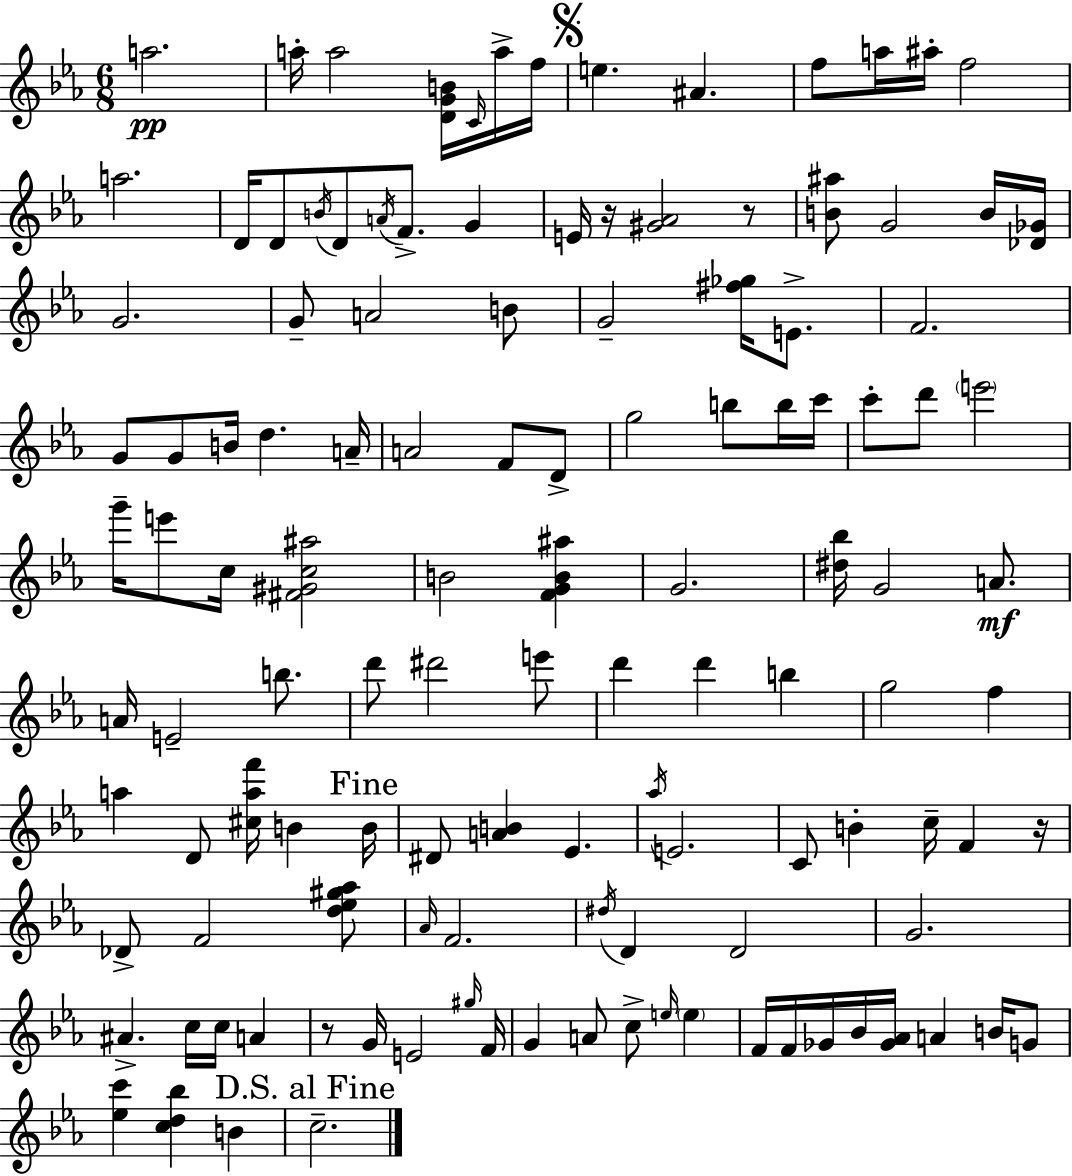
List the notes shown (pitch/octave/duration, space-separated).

A5/h. A5/s A5/h [D4,G4,B4]/s {C4/s} A5/s F5/s E5/q. A#4/q. F5/e A5/s A#5/s F5/h A5/h. D4/s D4/e {B4/s} D4/e {A4/s} F4/e. G4/q E4/s R/s [G#4,Ab4]/h R/e [B4,A#5]/e G4/h B4/s [Db4,Gb4]/s G4/h. G4/e A4/h B4/e G4/h [F#5,Gb5]/s E4/e. F4/h. G4/e G4/e B4/s D5/q. A4/s A4/h F4/e D4/e G5/h B5/e B5/s C6/s C6/e D6/e E6/h G6/s E6/e C5/s [F#4,G#4,C5,A#5]/h B4/h [F4,G4,B4,A#5]/q G4/h. [D#5,Bb5]/s G4/h A4/e. A4/s E4/h B5/e. D6/e D#6/h E6/e D6/q D6/q B5/q G5/h F5/q A5/q D4/e [C#5,A5,F6]/s B4/q B4/s D#4/e [A4,B4]/q Eb4/q. {Ab5/s} E4/h. C4/e B4/q C5/s F4/q R/s Db4/e F4/h [D5,Eb5,G#5,Ab5]/e {Ab4/s} F4/h. {D#5/s} D4/q D4/h G4/h. A#4/q. C5/s C5/s A4/q R/e G4/s E4/h {G#5/s} F4/s G4/q A4/e C5/e {E5/s} E5/q F4/s F4/s Gb4/s Bb4/s [Gb4,Ab4]/s A4/q B4/s G4/e [Eb5,C6]/q [C5,D5,Bb5]/q B4/q C5/h.